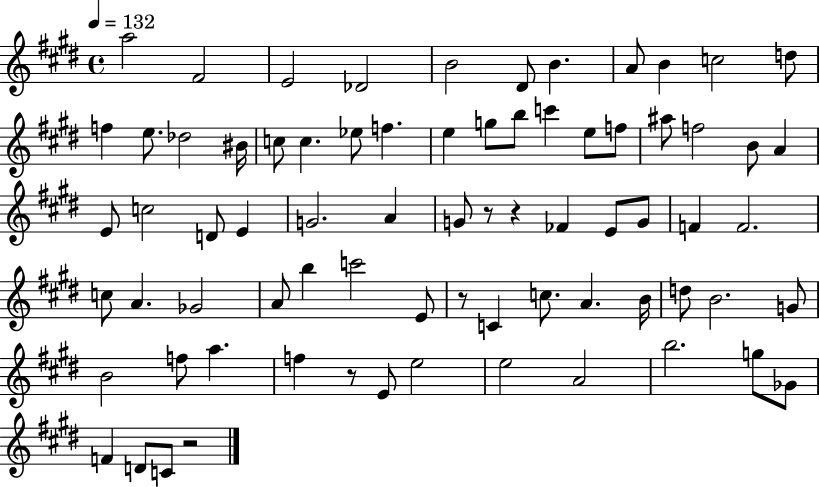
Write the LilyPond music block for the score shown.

{
  \clef treble
  \time 4/4
  \defaultTimeSignature
  \key e \major
  \tempo 4 = 132
  a''2 fis'2 | e'2 des'2 | b'2 dis'8 b'4. | a'8 b'4 c''2 d''8 | \break f''4 e''8. des''2 bis'16 | c''8 c''4. ees''8 f''4. | e''4 g''8 b''8 c'''4 e''8 f''8 | ais''8 f''2 b'8 a'4 | \break e'8 c''2 d'8 e'4 | g'2. a'4 | g'8 r8 r4 fes'4 e'8 g'8 | f'4 f'2. | \break c''8 a'4. ges'2 | a'8 b''4 c'''2 e'8 | r8 c'4 c''8. a'4. b'16 | d''8 b'2. g'8 | \break b'2 f''8 a''4. | f''4 r8 e'8 e''2 | e''2 a'2 | b''2. g''8 ges'8 | \break f'4 d'8 c'8 r2 | \bar "|."
}